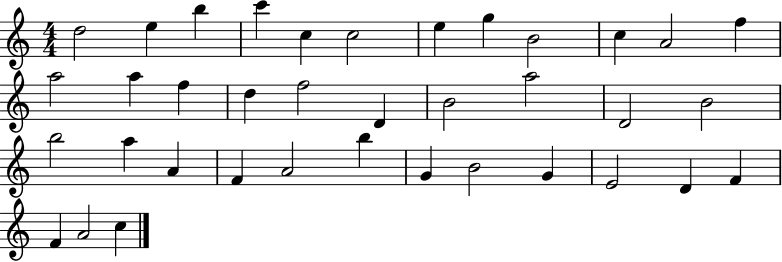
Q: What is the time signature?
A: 4/4